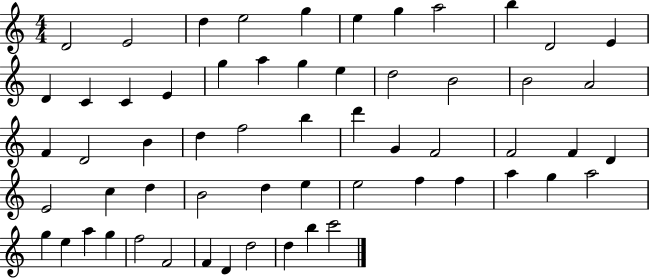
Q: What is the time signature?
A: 4/4